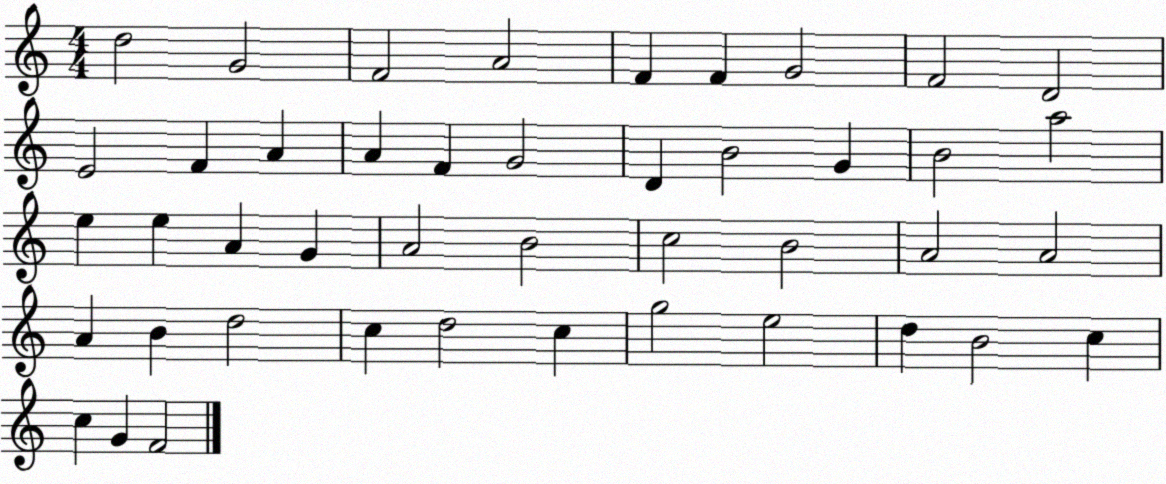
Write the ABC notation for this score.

X:1
T:
M:4/4
L:1/8
K:C
d4 G4 | F4 A4 | F2 F2 G4 | F4 D4 |
E4 F2 A2 | A2 F2 G4 | D2 B4 G2 | B4 a4 |
e2 e2 A2 G2 | A4 B4 | c4 B4 | A4 A4 |
A2 B2 d4 | c2 d4 c2 | g4 e4 | d2 B4 c2 |
c2 G2 F4 |]